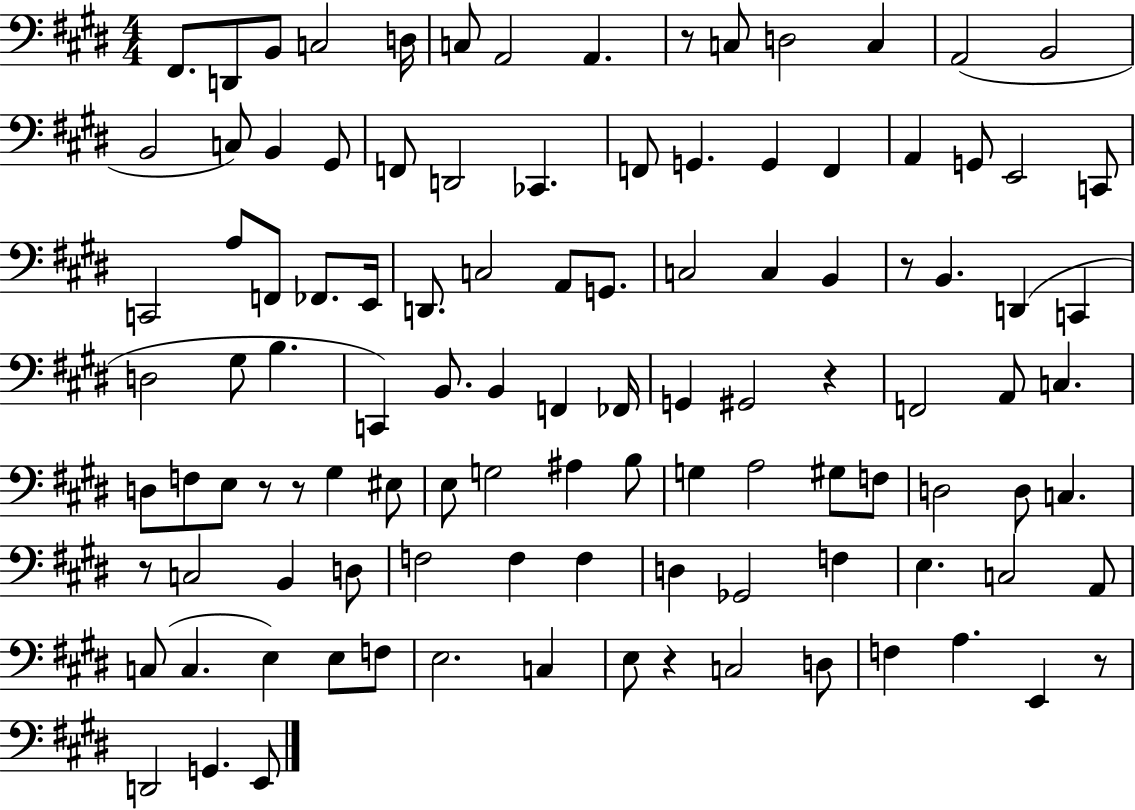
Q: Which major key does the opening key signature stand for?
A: E major